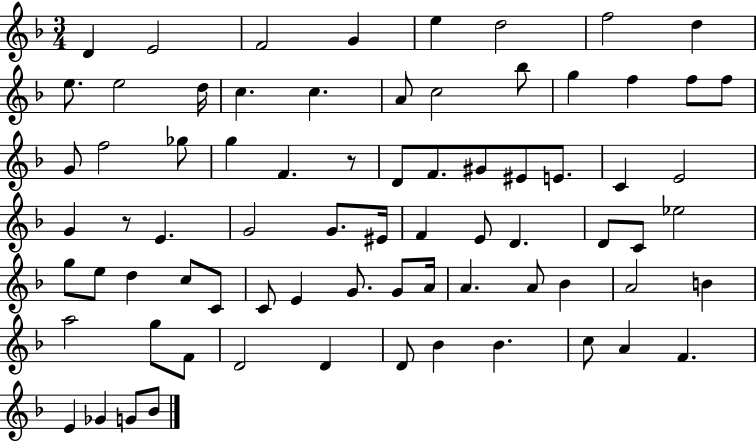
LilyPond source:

{
  \clef treble
  \numericTimeSignature
  \time 3/4
  \key f \major
  d'4 e'2 | f'2 g'4 | e''4 d''2 | f''2 d''4 | \break e''8. e''2 d''16 | c''4. c''4. | a'8 c''2 bes''8 | g''4 f''4 f''8 f''8 | \break g'8 f''2 ges''8 | g''4 f'4. r8 | d'8 f'8. gis'8 eis'8 e'8. | c'4 e'2 | \break g'4 r8 e'4. | g'2 g'8. eis'16 | f'4 e'8 d'4. | d'8 c'8 ees''2 | \break g''8 e''8 d''4 c''8 c'8 | c'8 e'4 g'8. g'8 a'16 | a'4. a'8 bes'4 | a'2 b'4 | \break a''2 g''8 f'8 | d'2 d'4 | d'8 bes'4 bes'4. | c''8 a'4 f'4. | \break e'4 ges'4 g'8 bes'8 | \bar "|."
}